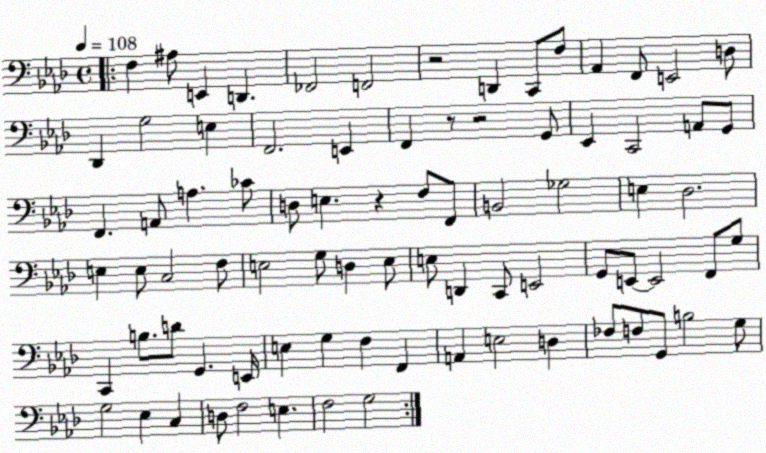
X:1
T:
M:C
L:1/8
Q:1/4=108
K:Ab clef=bass
|: F,2 ^A, =E,,2 =D,,3 | _F,,4 =F,,4 | z4 =D,,2 C,, F, | A,,2 F,, =E,,4 =D, |
D,,2 G,4 =E,2 | F,,6 =E,,2 | F,,2 z z4 G,, | E,,2 C,,4 =A,, G,, |
F,,3 =A,, =A,3 _C | =D, =E,3 z2 F, F,, | =B,,4 _G,4 | =E,2 D,6 |
=E,2 =E, C,4 F, | =E,4 G, =D,2 =E, | =E, =D,,2 C,, =E,,4 | G,, =E,,- =E,,4 F,, G, |
C,,2 =B,3/2 =D G,,3 =E,,/2 | =E,2 G,2 F,2 F,,2 | =A,,2 =E,4 =D,2 | _F, =F, G,, =B,4 G, |
G,4 E,2 C,2 | =D, F,4 =E,3 | F,4 G,4 :|